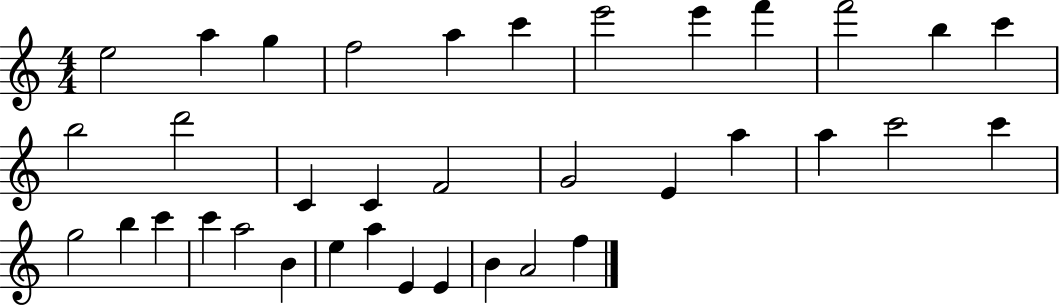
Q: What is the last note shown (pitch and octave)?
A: F5